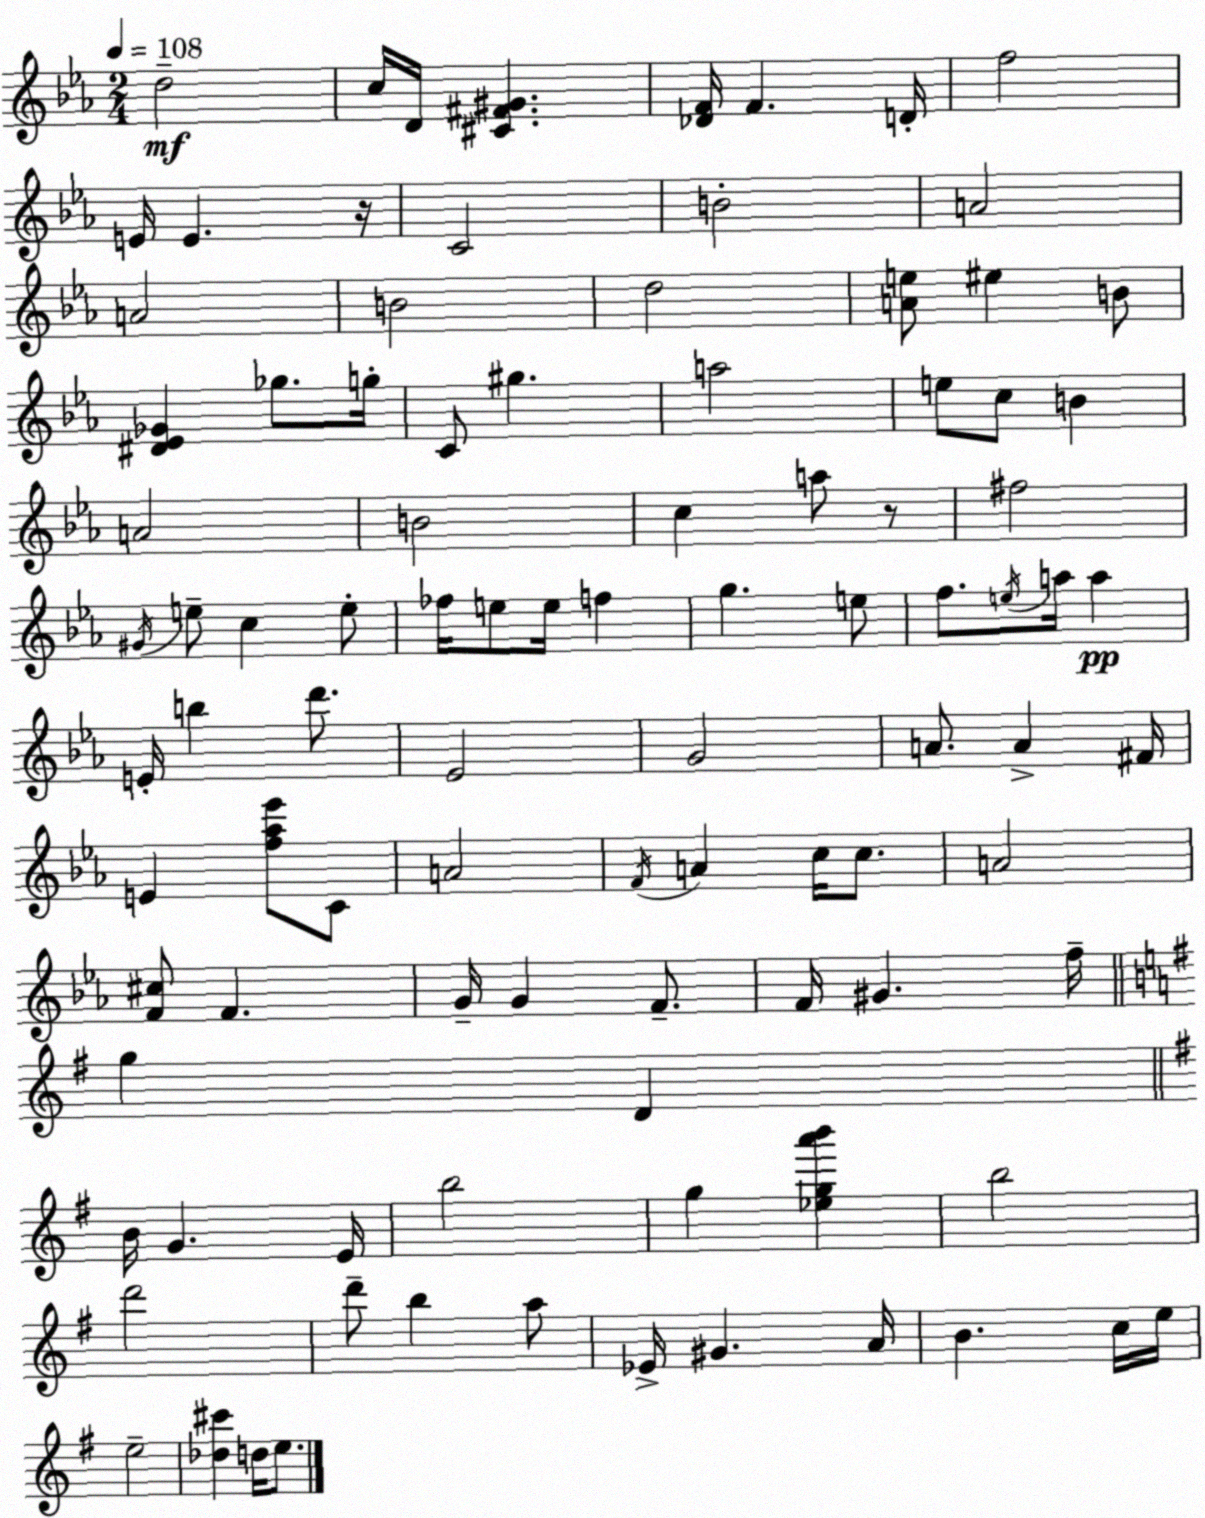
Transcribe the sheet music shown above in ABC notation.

X:1
T:
M:2/4
L:1/8
Q:1/4=108
K:Eb
!mf!!tenuto!d4 | c/2 D/2 [^C^F^G]3 | [_DF]/2 F3 .=D/2 | f4 |
=E/2 =E3 z/2 | C4 | .=B4 | =A4 |
=A4 | =B4 | d4 | [=A=e] ^e2 =B |
[^DE_G]2 _g3/2 .=g/2 | C ^g3 | =a4 | =e c =B2 |
=A4 | =B4 | c2 =a z | ^f4 |
{/^G/2} !tenuto!=e c2 .=e | _f/2 =e =e/2 =f2 | g3 =e | f3/2 {/=e/2} =a/2 !pp!=a2 |
.=E/2 =b2 d'3/2 | E4 | G4 | =A3/2 !accent!=A2 ^F/2 |
=E2 [fa_e'] C | =A4 | {/F/2} =A2 c/2 c3/2 | =A4 |
[F^c] F3 | !tenuto!G/2 G2 !tenuto!F3/2 | F/2 ^G3 !tenuto!f/2 ||
K:G
g2 D2 ||
K:Em
B/2 G3 E/2 | b4 | g2 [_ega'b']2 | b4 |
d'4 | !tenuto!d' b2 a | !accent!_E/2 ^G3 A/2 | B3 c/2 e/2 |
!tenuto!e4 | [_d^c']2 =d/2 e3/2 |]